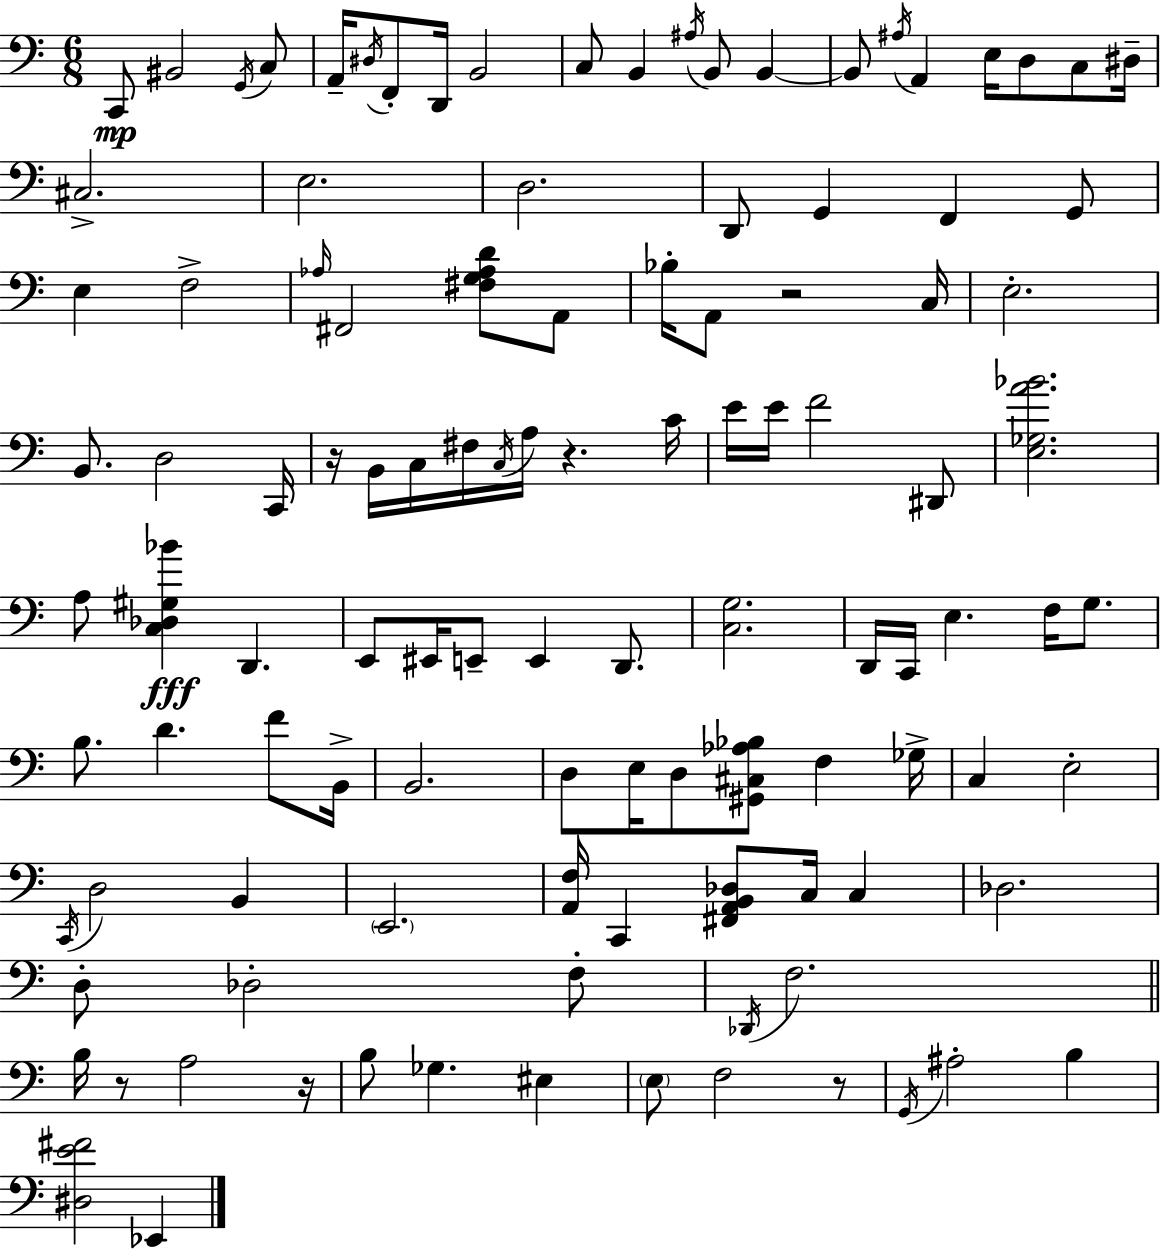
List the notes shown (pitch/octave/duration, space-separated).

C2/e B#2/h {G2/s} C3/e A2/s {D#3/s} F2/e D2/s B2/h C3/e B2/q {A#3/s} B2/e B2/q B2/e {A#3/s} A2/q E3/s D3/e C3/e D#3/s C#3/h. E3/h. D3/h. D2/e G2/q F2/q G2/e E3/q F3/h {Ab3/s} F#2/h [F#3,G3,Ab3,D4]/e A2/e Bb3/s A2/e R/h C3/s E3/h. B2/e. D3/h C2/s R/s B2/s C3/s F#3/s {C3/s} A3/s R/q. C4/s E4/s E4/s F4/h D#2/e [E3,Gb3,A4,Bb4]/h. A3/e [C3,Db3,G#3,Bb4]/q D2/q. E2/e E#2/s E2/e E2/q D2/e. [C3,G3]/h. D2/s C2/s E3/q. F3/s G3/e. B3/e. D4/q. F4/e B2/s B2/h. D3/e E3/s D3/e [G#2,C#3,Ab3,Bb3]/e F3/q Gb3/s C3/q E3/h {C2/s} D3/h B2/q E2/h. [A2,F3]/s C2/q [F#2,A2,B2,Db3]/e C3/s C3/q Db3/h. D3/e Db3/h F3/e {Db2/s} F3/h. B3/s R/e A3/h R/s B3/e Gb3/q. E#3/q E3/e F3/h R/e {G2/s} A#3/h B3/q [D#3,E4,F#4]/h Eb2/q